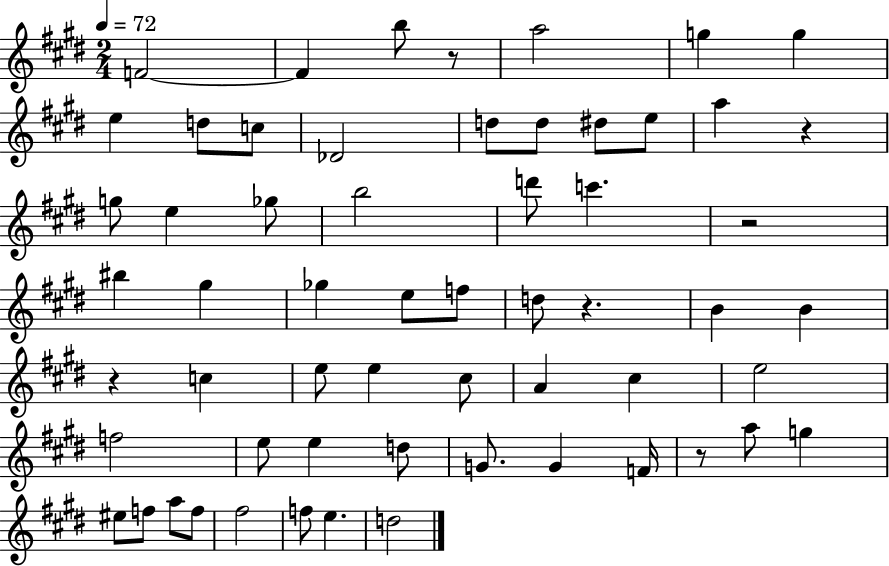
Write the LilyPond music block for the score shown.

{
  \clef treble
  \numericTimeSignature
  \time 2/4
  \key e \major
  \tempo 4 = 72
  f'2~ | f'4 b''8 r8 | a''2 | g''4 g''4 | \break e''4 d''8 c''8 | des'2 | d''8 d''8 dis''8 e''8 | a''4 r4 | \break g''8 e''4 ges''8 | b''2 | d'''8 c'''4. | r2 | \break bis''4 gis''4 | ges''4 e''8 f''8 | d''8 r4. | b'4 b'4 | \break r4 c''4 | e''8 e''4 cis''8 | a'4 cis''4 | e''2 | \break f''2 | e''8 e''4 d''8 | g'8. g'4 f'16 | r8 a''8 g''4 | \break eis''8 f''8 a''8 f''8 | fis''2 | f''8 e''4. | d''2 | \break \bar "|."
}